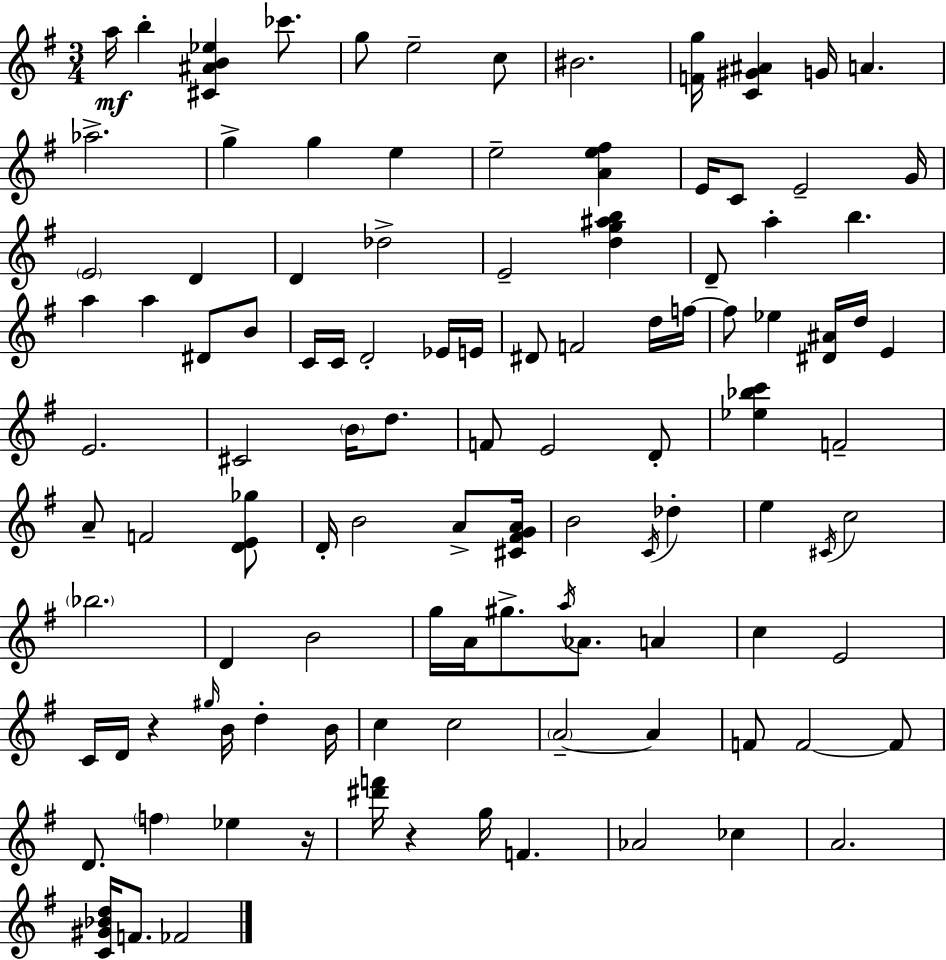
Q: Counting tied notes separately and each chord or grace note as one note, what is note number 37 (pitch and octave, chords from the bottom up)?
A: C4